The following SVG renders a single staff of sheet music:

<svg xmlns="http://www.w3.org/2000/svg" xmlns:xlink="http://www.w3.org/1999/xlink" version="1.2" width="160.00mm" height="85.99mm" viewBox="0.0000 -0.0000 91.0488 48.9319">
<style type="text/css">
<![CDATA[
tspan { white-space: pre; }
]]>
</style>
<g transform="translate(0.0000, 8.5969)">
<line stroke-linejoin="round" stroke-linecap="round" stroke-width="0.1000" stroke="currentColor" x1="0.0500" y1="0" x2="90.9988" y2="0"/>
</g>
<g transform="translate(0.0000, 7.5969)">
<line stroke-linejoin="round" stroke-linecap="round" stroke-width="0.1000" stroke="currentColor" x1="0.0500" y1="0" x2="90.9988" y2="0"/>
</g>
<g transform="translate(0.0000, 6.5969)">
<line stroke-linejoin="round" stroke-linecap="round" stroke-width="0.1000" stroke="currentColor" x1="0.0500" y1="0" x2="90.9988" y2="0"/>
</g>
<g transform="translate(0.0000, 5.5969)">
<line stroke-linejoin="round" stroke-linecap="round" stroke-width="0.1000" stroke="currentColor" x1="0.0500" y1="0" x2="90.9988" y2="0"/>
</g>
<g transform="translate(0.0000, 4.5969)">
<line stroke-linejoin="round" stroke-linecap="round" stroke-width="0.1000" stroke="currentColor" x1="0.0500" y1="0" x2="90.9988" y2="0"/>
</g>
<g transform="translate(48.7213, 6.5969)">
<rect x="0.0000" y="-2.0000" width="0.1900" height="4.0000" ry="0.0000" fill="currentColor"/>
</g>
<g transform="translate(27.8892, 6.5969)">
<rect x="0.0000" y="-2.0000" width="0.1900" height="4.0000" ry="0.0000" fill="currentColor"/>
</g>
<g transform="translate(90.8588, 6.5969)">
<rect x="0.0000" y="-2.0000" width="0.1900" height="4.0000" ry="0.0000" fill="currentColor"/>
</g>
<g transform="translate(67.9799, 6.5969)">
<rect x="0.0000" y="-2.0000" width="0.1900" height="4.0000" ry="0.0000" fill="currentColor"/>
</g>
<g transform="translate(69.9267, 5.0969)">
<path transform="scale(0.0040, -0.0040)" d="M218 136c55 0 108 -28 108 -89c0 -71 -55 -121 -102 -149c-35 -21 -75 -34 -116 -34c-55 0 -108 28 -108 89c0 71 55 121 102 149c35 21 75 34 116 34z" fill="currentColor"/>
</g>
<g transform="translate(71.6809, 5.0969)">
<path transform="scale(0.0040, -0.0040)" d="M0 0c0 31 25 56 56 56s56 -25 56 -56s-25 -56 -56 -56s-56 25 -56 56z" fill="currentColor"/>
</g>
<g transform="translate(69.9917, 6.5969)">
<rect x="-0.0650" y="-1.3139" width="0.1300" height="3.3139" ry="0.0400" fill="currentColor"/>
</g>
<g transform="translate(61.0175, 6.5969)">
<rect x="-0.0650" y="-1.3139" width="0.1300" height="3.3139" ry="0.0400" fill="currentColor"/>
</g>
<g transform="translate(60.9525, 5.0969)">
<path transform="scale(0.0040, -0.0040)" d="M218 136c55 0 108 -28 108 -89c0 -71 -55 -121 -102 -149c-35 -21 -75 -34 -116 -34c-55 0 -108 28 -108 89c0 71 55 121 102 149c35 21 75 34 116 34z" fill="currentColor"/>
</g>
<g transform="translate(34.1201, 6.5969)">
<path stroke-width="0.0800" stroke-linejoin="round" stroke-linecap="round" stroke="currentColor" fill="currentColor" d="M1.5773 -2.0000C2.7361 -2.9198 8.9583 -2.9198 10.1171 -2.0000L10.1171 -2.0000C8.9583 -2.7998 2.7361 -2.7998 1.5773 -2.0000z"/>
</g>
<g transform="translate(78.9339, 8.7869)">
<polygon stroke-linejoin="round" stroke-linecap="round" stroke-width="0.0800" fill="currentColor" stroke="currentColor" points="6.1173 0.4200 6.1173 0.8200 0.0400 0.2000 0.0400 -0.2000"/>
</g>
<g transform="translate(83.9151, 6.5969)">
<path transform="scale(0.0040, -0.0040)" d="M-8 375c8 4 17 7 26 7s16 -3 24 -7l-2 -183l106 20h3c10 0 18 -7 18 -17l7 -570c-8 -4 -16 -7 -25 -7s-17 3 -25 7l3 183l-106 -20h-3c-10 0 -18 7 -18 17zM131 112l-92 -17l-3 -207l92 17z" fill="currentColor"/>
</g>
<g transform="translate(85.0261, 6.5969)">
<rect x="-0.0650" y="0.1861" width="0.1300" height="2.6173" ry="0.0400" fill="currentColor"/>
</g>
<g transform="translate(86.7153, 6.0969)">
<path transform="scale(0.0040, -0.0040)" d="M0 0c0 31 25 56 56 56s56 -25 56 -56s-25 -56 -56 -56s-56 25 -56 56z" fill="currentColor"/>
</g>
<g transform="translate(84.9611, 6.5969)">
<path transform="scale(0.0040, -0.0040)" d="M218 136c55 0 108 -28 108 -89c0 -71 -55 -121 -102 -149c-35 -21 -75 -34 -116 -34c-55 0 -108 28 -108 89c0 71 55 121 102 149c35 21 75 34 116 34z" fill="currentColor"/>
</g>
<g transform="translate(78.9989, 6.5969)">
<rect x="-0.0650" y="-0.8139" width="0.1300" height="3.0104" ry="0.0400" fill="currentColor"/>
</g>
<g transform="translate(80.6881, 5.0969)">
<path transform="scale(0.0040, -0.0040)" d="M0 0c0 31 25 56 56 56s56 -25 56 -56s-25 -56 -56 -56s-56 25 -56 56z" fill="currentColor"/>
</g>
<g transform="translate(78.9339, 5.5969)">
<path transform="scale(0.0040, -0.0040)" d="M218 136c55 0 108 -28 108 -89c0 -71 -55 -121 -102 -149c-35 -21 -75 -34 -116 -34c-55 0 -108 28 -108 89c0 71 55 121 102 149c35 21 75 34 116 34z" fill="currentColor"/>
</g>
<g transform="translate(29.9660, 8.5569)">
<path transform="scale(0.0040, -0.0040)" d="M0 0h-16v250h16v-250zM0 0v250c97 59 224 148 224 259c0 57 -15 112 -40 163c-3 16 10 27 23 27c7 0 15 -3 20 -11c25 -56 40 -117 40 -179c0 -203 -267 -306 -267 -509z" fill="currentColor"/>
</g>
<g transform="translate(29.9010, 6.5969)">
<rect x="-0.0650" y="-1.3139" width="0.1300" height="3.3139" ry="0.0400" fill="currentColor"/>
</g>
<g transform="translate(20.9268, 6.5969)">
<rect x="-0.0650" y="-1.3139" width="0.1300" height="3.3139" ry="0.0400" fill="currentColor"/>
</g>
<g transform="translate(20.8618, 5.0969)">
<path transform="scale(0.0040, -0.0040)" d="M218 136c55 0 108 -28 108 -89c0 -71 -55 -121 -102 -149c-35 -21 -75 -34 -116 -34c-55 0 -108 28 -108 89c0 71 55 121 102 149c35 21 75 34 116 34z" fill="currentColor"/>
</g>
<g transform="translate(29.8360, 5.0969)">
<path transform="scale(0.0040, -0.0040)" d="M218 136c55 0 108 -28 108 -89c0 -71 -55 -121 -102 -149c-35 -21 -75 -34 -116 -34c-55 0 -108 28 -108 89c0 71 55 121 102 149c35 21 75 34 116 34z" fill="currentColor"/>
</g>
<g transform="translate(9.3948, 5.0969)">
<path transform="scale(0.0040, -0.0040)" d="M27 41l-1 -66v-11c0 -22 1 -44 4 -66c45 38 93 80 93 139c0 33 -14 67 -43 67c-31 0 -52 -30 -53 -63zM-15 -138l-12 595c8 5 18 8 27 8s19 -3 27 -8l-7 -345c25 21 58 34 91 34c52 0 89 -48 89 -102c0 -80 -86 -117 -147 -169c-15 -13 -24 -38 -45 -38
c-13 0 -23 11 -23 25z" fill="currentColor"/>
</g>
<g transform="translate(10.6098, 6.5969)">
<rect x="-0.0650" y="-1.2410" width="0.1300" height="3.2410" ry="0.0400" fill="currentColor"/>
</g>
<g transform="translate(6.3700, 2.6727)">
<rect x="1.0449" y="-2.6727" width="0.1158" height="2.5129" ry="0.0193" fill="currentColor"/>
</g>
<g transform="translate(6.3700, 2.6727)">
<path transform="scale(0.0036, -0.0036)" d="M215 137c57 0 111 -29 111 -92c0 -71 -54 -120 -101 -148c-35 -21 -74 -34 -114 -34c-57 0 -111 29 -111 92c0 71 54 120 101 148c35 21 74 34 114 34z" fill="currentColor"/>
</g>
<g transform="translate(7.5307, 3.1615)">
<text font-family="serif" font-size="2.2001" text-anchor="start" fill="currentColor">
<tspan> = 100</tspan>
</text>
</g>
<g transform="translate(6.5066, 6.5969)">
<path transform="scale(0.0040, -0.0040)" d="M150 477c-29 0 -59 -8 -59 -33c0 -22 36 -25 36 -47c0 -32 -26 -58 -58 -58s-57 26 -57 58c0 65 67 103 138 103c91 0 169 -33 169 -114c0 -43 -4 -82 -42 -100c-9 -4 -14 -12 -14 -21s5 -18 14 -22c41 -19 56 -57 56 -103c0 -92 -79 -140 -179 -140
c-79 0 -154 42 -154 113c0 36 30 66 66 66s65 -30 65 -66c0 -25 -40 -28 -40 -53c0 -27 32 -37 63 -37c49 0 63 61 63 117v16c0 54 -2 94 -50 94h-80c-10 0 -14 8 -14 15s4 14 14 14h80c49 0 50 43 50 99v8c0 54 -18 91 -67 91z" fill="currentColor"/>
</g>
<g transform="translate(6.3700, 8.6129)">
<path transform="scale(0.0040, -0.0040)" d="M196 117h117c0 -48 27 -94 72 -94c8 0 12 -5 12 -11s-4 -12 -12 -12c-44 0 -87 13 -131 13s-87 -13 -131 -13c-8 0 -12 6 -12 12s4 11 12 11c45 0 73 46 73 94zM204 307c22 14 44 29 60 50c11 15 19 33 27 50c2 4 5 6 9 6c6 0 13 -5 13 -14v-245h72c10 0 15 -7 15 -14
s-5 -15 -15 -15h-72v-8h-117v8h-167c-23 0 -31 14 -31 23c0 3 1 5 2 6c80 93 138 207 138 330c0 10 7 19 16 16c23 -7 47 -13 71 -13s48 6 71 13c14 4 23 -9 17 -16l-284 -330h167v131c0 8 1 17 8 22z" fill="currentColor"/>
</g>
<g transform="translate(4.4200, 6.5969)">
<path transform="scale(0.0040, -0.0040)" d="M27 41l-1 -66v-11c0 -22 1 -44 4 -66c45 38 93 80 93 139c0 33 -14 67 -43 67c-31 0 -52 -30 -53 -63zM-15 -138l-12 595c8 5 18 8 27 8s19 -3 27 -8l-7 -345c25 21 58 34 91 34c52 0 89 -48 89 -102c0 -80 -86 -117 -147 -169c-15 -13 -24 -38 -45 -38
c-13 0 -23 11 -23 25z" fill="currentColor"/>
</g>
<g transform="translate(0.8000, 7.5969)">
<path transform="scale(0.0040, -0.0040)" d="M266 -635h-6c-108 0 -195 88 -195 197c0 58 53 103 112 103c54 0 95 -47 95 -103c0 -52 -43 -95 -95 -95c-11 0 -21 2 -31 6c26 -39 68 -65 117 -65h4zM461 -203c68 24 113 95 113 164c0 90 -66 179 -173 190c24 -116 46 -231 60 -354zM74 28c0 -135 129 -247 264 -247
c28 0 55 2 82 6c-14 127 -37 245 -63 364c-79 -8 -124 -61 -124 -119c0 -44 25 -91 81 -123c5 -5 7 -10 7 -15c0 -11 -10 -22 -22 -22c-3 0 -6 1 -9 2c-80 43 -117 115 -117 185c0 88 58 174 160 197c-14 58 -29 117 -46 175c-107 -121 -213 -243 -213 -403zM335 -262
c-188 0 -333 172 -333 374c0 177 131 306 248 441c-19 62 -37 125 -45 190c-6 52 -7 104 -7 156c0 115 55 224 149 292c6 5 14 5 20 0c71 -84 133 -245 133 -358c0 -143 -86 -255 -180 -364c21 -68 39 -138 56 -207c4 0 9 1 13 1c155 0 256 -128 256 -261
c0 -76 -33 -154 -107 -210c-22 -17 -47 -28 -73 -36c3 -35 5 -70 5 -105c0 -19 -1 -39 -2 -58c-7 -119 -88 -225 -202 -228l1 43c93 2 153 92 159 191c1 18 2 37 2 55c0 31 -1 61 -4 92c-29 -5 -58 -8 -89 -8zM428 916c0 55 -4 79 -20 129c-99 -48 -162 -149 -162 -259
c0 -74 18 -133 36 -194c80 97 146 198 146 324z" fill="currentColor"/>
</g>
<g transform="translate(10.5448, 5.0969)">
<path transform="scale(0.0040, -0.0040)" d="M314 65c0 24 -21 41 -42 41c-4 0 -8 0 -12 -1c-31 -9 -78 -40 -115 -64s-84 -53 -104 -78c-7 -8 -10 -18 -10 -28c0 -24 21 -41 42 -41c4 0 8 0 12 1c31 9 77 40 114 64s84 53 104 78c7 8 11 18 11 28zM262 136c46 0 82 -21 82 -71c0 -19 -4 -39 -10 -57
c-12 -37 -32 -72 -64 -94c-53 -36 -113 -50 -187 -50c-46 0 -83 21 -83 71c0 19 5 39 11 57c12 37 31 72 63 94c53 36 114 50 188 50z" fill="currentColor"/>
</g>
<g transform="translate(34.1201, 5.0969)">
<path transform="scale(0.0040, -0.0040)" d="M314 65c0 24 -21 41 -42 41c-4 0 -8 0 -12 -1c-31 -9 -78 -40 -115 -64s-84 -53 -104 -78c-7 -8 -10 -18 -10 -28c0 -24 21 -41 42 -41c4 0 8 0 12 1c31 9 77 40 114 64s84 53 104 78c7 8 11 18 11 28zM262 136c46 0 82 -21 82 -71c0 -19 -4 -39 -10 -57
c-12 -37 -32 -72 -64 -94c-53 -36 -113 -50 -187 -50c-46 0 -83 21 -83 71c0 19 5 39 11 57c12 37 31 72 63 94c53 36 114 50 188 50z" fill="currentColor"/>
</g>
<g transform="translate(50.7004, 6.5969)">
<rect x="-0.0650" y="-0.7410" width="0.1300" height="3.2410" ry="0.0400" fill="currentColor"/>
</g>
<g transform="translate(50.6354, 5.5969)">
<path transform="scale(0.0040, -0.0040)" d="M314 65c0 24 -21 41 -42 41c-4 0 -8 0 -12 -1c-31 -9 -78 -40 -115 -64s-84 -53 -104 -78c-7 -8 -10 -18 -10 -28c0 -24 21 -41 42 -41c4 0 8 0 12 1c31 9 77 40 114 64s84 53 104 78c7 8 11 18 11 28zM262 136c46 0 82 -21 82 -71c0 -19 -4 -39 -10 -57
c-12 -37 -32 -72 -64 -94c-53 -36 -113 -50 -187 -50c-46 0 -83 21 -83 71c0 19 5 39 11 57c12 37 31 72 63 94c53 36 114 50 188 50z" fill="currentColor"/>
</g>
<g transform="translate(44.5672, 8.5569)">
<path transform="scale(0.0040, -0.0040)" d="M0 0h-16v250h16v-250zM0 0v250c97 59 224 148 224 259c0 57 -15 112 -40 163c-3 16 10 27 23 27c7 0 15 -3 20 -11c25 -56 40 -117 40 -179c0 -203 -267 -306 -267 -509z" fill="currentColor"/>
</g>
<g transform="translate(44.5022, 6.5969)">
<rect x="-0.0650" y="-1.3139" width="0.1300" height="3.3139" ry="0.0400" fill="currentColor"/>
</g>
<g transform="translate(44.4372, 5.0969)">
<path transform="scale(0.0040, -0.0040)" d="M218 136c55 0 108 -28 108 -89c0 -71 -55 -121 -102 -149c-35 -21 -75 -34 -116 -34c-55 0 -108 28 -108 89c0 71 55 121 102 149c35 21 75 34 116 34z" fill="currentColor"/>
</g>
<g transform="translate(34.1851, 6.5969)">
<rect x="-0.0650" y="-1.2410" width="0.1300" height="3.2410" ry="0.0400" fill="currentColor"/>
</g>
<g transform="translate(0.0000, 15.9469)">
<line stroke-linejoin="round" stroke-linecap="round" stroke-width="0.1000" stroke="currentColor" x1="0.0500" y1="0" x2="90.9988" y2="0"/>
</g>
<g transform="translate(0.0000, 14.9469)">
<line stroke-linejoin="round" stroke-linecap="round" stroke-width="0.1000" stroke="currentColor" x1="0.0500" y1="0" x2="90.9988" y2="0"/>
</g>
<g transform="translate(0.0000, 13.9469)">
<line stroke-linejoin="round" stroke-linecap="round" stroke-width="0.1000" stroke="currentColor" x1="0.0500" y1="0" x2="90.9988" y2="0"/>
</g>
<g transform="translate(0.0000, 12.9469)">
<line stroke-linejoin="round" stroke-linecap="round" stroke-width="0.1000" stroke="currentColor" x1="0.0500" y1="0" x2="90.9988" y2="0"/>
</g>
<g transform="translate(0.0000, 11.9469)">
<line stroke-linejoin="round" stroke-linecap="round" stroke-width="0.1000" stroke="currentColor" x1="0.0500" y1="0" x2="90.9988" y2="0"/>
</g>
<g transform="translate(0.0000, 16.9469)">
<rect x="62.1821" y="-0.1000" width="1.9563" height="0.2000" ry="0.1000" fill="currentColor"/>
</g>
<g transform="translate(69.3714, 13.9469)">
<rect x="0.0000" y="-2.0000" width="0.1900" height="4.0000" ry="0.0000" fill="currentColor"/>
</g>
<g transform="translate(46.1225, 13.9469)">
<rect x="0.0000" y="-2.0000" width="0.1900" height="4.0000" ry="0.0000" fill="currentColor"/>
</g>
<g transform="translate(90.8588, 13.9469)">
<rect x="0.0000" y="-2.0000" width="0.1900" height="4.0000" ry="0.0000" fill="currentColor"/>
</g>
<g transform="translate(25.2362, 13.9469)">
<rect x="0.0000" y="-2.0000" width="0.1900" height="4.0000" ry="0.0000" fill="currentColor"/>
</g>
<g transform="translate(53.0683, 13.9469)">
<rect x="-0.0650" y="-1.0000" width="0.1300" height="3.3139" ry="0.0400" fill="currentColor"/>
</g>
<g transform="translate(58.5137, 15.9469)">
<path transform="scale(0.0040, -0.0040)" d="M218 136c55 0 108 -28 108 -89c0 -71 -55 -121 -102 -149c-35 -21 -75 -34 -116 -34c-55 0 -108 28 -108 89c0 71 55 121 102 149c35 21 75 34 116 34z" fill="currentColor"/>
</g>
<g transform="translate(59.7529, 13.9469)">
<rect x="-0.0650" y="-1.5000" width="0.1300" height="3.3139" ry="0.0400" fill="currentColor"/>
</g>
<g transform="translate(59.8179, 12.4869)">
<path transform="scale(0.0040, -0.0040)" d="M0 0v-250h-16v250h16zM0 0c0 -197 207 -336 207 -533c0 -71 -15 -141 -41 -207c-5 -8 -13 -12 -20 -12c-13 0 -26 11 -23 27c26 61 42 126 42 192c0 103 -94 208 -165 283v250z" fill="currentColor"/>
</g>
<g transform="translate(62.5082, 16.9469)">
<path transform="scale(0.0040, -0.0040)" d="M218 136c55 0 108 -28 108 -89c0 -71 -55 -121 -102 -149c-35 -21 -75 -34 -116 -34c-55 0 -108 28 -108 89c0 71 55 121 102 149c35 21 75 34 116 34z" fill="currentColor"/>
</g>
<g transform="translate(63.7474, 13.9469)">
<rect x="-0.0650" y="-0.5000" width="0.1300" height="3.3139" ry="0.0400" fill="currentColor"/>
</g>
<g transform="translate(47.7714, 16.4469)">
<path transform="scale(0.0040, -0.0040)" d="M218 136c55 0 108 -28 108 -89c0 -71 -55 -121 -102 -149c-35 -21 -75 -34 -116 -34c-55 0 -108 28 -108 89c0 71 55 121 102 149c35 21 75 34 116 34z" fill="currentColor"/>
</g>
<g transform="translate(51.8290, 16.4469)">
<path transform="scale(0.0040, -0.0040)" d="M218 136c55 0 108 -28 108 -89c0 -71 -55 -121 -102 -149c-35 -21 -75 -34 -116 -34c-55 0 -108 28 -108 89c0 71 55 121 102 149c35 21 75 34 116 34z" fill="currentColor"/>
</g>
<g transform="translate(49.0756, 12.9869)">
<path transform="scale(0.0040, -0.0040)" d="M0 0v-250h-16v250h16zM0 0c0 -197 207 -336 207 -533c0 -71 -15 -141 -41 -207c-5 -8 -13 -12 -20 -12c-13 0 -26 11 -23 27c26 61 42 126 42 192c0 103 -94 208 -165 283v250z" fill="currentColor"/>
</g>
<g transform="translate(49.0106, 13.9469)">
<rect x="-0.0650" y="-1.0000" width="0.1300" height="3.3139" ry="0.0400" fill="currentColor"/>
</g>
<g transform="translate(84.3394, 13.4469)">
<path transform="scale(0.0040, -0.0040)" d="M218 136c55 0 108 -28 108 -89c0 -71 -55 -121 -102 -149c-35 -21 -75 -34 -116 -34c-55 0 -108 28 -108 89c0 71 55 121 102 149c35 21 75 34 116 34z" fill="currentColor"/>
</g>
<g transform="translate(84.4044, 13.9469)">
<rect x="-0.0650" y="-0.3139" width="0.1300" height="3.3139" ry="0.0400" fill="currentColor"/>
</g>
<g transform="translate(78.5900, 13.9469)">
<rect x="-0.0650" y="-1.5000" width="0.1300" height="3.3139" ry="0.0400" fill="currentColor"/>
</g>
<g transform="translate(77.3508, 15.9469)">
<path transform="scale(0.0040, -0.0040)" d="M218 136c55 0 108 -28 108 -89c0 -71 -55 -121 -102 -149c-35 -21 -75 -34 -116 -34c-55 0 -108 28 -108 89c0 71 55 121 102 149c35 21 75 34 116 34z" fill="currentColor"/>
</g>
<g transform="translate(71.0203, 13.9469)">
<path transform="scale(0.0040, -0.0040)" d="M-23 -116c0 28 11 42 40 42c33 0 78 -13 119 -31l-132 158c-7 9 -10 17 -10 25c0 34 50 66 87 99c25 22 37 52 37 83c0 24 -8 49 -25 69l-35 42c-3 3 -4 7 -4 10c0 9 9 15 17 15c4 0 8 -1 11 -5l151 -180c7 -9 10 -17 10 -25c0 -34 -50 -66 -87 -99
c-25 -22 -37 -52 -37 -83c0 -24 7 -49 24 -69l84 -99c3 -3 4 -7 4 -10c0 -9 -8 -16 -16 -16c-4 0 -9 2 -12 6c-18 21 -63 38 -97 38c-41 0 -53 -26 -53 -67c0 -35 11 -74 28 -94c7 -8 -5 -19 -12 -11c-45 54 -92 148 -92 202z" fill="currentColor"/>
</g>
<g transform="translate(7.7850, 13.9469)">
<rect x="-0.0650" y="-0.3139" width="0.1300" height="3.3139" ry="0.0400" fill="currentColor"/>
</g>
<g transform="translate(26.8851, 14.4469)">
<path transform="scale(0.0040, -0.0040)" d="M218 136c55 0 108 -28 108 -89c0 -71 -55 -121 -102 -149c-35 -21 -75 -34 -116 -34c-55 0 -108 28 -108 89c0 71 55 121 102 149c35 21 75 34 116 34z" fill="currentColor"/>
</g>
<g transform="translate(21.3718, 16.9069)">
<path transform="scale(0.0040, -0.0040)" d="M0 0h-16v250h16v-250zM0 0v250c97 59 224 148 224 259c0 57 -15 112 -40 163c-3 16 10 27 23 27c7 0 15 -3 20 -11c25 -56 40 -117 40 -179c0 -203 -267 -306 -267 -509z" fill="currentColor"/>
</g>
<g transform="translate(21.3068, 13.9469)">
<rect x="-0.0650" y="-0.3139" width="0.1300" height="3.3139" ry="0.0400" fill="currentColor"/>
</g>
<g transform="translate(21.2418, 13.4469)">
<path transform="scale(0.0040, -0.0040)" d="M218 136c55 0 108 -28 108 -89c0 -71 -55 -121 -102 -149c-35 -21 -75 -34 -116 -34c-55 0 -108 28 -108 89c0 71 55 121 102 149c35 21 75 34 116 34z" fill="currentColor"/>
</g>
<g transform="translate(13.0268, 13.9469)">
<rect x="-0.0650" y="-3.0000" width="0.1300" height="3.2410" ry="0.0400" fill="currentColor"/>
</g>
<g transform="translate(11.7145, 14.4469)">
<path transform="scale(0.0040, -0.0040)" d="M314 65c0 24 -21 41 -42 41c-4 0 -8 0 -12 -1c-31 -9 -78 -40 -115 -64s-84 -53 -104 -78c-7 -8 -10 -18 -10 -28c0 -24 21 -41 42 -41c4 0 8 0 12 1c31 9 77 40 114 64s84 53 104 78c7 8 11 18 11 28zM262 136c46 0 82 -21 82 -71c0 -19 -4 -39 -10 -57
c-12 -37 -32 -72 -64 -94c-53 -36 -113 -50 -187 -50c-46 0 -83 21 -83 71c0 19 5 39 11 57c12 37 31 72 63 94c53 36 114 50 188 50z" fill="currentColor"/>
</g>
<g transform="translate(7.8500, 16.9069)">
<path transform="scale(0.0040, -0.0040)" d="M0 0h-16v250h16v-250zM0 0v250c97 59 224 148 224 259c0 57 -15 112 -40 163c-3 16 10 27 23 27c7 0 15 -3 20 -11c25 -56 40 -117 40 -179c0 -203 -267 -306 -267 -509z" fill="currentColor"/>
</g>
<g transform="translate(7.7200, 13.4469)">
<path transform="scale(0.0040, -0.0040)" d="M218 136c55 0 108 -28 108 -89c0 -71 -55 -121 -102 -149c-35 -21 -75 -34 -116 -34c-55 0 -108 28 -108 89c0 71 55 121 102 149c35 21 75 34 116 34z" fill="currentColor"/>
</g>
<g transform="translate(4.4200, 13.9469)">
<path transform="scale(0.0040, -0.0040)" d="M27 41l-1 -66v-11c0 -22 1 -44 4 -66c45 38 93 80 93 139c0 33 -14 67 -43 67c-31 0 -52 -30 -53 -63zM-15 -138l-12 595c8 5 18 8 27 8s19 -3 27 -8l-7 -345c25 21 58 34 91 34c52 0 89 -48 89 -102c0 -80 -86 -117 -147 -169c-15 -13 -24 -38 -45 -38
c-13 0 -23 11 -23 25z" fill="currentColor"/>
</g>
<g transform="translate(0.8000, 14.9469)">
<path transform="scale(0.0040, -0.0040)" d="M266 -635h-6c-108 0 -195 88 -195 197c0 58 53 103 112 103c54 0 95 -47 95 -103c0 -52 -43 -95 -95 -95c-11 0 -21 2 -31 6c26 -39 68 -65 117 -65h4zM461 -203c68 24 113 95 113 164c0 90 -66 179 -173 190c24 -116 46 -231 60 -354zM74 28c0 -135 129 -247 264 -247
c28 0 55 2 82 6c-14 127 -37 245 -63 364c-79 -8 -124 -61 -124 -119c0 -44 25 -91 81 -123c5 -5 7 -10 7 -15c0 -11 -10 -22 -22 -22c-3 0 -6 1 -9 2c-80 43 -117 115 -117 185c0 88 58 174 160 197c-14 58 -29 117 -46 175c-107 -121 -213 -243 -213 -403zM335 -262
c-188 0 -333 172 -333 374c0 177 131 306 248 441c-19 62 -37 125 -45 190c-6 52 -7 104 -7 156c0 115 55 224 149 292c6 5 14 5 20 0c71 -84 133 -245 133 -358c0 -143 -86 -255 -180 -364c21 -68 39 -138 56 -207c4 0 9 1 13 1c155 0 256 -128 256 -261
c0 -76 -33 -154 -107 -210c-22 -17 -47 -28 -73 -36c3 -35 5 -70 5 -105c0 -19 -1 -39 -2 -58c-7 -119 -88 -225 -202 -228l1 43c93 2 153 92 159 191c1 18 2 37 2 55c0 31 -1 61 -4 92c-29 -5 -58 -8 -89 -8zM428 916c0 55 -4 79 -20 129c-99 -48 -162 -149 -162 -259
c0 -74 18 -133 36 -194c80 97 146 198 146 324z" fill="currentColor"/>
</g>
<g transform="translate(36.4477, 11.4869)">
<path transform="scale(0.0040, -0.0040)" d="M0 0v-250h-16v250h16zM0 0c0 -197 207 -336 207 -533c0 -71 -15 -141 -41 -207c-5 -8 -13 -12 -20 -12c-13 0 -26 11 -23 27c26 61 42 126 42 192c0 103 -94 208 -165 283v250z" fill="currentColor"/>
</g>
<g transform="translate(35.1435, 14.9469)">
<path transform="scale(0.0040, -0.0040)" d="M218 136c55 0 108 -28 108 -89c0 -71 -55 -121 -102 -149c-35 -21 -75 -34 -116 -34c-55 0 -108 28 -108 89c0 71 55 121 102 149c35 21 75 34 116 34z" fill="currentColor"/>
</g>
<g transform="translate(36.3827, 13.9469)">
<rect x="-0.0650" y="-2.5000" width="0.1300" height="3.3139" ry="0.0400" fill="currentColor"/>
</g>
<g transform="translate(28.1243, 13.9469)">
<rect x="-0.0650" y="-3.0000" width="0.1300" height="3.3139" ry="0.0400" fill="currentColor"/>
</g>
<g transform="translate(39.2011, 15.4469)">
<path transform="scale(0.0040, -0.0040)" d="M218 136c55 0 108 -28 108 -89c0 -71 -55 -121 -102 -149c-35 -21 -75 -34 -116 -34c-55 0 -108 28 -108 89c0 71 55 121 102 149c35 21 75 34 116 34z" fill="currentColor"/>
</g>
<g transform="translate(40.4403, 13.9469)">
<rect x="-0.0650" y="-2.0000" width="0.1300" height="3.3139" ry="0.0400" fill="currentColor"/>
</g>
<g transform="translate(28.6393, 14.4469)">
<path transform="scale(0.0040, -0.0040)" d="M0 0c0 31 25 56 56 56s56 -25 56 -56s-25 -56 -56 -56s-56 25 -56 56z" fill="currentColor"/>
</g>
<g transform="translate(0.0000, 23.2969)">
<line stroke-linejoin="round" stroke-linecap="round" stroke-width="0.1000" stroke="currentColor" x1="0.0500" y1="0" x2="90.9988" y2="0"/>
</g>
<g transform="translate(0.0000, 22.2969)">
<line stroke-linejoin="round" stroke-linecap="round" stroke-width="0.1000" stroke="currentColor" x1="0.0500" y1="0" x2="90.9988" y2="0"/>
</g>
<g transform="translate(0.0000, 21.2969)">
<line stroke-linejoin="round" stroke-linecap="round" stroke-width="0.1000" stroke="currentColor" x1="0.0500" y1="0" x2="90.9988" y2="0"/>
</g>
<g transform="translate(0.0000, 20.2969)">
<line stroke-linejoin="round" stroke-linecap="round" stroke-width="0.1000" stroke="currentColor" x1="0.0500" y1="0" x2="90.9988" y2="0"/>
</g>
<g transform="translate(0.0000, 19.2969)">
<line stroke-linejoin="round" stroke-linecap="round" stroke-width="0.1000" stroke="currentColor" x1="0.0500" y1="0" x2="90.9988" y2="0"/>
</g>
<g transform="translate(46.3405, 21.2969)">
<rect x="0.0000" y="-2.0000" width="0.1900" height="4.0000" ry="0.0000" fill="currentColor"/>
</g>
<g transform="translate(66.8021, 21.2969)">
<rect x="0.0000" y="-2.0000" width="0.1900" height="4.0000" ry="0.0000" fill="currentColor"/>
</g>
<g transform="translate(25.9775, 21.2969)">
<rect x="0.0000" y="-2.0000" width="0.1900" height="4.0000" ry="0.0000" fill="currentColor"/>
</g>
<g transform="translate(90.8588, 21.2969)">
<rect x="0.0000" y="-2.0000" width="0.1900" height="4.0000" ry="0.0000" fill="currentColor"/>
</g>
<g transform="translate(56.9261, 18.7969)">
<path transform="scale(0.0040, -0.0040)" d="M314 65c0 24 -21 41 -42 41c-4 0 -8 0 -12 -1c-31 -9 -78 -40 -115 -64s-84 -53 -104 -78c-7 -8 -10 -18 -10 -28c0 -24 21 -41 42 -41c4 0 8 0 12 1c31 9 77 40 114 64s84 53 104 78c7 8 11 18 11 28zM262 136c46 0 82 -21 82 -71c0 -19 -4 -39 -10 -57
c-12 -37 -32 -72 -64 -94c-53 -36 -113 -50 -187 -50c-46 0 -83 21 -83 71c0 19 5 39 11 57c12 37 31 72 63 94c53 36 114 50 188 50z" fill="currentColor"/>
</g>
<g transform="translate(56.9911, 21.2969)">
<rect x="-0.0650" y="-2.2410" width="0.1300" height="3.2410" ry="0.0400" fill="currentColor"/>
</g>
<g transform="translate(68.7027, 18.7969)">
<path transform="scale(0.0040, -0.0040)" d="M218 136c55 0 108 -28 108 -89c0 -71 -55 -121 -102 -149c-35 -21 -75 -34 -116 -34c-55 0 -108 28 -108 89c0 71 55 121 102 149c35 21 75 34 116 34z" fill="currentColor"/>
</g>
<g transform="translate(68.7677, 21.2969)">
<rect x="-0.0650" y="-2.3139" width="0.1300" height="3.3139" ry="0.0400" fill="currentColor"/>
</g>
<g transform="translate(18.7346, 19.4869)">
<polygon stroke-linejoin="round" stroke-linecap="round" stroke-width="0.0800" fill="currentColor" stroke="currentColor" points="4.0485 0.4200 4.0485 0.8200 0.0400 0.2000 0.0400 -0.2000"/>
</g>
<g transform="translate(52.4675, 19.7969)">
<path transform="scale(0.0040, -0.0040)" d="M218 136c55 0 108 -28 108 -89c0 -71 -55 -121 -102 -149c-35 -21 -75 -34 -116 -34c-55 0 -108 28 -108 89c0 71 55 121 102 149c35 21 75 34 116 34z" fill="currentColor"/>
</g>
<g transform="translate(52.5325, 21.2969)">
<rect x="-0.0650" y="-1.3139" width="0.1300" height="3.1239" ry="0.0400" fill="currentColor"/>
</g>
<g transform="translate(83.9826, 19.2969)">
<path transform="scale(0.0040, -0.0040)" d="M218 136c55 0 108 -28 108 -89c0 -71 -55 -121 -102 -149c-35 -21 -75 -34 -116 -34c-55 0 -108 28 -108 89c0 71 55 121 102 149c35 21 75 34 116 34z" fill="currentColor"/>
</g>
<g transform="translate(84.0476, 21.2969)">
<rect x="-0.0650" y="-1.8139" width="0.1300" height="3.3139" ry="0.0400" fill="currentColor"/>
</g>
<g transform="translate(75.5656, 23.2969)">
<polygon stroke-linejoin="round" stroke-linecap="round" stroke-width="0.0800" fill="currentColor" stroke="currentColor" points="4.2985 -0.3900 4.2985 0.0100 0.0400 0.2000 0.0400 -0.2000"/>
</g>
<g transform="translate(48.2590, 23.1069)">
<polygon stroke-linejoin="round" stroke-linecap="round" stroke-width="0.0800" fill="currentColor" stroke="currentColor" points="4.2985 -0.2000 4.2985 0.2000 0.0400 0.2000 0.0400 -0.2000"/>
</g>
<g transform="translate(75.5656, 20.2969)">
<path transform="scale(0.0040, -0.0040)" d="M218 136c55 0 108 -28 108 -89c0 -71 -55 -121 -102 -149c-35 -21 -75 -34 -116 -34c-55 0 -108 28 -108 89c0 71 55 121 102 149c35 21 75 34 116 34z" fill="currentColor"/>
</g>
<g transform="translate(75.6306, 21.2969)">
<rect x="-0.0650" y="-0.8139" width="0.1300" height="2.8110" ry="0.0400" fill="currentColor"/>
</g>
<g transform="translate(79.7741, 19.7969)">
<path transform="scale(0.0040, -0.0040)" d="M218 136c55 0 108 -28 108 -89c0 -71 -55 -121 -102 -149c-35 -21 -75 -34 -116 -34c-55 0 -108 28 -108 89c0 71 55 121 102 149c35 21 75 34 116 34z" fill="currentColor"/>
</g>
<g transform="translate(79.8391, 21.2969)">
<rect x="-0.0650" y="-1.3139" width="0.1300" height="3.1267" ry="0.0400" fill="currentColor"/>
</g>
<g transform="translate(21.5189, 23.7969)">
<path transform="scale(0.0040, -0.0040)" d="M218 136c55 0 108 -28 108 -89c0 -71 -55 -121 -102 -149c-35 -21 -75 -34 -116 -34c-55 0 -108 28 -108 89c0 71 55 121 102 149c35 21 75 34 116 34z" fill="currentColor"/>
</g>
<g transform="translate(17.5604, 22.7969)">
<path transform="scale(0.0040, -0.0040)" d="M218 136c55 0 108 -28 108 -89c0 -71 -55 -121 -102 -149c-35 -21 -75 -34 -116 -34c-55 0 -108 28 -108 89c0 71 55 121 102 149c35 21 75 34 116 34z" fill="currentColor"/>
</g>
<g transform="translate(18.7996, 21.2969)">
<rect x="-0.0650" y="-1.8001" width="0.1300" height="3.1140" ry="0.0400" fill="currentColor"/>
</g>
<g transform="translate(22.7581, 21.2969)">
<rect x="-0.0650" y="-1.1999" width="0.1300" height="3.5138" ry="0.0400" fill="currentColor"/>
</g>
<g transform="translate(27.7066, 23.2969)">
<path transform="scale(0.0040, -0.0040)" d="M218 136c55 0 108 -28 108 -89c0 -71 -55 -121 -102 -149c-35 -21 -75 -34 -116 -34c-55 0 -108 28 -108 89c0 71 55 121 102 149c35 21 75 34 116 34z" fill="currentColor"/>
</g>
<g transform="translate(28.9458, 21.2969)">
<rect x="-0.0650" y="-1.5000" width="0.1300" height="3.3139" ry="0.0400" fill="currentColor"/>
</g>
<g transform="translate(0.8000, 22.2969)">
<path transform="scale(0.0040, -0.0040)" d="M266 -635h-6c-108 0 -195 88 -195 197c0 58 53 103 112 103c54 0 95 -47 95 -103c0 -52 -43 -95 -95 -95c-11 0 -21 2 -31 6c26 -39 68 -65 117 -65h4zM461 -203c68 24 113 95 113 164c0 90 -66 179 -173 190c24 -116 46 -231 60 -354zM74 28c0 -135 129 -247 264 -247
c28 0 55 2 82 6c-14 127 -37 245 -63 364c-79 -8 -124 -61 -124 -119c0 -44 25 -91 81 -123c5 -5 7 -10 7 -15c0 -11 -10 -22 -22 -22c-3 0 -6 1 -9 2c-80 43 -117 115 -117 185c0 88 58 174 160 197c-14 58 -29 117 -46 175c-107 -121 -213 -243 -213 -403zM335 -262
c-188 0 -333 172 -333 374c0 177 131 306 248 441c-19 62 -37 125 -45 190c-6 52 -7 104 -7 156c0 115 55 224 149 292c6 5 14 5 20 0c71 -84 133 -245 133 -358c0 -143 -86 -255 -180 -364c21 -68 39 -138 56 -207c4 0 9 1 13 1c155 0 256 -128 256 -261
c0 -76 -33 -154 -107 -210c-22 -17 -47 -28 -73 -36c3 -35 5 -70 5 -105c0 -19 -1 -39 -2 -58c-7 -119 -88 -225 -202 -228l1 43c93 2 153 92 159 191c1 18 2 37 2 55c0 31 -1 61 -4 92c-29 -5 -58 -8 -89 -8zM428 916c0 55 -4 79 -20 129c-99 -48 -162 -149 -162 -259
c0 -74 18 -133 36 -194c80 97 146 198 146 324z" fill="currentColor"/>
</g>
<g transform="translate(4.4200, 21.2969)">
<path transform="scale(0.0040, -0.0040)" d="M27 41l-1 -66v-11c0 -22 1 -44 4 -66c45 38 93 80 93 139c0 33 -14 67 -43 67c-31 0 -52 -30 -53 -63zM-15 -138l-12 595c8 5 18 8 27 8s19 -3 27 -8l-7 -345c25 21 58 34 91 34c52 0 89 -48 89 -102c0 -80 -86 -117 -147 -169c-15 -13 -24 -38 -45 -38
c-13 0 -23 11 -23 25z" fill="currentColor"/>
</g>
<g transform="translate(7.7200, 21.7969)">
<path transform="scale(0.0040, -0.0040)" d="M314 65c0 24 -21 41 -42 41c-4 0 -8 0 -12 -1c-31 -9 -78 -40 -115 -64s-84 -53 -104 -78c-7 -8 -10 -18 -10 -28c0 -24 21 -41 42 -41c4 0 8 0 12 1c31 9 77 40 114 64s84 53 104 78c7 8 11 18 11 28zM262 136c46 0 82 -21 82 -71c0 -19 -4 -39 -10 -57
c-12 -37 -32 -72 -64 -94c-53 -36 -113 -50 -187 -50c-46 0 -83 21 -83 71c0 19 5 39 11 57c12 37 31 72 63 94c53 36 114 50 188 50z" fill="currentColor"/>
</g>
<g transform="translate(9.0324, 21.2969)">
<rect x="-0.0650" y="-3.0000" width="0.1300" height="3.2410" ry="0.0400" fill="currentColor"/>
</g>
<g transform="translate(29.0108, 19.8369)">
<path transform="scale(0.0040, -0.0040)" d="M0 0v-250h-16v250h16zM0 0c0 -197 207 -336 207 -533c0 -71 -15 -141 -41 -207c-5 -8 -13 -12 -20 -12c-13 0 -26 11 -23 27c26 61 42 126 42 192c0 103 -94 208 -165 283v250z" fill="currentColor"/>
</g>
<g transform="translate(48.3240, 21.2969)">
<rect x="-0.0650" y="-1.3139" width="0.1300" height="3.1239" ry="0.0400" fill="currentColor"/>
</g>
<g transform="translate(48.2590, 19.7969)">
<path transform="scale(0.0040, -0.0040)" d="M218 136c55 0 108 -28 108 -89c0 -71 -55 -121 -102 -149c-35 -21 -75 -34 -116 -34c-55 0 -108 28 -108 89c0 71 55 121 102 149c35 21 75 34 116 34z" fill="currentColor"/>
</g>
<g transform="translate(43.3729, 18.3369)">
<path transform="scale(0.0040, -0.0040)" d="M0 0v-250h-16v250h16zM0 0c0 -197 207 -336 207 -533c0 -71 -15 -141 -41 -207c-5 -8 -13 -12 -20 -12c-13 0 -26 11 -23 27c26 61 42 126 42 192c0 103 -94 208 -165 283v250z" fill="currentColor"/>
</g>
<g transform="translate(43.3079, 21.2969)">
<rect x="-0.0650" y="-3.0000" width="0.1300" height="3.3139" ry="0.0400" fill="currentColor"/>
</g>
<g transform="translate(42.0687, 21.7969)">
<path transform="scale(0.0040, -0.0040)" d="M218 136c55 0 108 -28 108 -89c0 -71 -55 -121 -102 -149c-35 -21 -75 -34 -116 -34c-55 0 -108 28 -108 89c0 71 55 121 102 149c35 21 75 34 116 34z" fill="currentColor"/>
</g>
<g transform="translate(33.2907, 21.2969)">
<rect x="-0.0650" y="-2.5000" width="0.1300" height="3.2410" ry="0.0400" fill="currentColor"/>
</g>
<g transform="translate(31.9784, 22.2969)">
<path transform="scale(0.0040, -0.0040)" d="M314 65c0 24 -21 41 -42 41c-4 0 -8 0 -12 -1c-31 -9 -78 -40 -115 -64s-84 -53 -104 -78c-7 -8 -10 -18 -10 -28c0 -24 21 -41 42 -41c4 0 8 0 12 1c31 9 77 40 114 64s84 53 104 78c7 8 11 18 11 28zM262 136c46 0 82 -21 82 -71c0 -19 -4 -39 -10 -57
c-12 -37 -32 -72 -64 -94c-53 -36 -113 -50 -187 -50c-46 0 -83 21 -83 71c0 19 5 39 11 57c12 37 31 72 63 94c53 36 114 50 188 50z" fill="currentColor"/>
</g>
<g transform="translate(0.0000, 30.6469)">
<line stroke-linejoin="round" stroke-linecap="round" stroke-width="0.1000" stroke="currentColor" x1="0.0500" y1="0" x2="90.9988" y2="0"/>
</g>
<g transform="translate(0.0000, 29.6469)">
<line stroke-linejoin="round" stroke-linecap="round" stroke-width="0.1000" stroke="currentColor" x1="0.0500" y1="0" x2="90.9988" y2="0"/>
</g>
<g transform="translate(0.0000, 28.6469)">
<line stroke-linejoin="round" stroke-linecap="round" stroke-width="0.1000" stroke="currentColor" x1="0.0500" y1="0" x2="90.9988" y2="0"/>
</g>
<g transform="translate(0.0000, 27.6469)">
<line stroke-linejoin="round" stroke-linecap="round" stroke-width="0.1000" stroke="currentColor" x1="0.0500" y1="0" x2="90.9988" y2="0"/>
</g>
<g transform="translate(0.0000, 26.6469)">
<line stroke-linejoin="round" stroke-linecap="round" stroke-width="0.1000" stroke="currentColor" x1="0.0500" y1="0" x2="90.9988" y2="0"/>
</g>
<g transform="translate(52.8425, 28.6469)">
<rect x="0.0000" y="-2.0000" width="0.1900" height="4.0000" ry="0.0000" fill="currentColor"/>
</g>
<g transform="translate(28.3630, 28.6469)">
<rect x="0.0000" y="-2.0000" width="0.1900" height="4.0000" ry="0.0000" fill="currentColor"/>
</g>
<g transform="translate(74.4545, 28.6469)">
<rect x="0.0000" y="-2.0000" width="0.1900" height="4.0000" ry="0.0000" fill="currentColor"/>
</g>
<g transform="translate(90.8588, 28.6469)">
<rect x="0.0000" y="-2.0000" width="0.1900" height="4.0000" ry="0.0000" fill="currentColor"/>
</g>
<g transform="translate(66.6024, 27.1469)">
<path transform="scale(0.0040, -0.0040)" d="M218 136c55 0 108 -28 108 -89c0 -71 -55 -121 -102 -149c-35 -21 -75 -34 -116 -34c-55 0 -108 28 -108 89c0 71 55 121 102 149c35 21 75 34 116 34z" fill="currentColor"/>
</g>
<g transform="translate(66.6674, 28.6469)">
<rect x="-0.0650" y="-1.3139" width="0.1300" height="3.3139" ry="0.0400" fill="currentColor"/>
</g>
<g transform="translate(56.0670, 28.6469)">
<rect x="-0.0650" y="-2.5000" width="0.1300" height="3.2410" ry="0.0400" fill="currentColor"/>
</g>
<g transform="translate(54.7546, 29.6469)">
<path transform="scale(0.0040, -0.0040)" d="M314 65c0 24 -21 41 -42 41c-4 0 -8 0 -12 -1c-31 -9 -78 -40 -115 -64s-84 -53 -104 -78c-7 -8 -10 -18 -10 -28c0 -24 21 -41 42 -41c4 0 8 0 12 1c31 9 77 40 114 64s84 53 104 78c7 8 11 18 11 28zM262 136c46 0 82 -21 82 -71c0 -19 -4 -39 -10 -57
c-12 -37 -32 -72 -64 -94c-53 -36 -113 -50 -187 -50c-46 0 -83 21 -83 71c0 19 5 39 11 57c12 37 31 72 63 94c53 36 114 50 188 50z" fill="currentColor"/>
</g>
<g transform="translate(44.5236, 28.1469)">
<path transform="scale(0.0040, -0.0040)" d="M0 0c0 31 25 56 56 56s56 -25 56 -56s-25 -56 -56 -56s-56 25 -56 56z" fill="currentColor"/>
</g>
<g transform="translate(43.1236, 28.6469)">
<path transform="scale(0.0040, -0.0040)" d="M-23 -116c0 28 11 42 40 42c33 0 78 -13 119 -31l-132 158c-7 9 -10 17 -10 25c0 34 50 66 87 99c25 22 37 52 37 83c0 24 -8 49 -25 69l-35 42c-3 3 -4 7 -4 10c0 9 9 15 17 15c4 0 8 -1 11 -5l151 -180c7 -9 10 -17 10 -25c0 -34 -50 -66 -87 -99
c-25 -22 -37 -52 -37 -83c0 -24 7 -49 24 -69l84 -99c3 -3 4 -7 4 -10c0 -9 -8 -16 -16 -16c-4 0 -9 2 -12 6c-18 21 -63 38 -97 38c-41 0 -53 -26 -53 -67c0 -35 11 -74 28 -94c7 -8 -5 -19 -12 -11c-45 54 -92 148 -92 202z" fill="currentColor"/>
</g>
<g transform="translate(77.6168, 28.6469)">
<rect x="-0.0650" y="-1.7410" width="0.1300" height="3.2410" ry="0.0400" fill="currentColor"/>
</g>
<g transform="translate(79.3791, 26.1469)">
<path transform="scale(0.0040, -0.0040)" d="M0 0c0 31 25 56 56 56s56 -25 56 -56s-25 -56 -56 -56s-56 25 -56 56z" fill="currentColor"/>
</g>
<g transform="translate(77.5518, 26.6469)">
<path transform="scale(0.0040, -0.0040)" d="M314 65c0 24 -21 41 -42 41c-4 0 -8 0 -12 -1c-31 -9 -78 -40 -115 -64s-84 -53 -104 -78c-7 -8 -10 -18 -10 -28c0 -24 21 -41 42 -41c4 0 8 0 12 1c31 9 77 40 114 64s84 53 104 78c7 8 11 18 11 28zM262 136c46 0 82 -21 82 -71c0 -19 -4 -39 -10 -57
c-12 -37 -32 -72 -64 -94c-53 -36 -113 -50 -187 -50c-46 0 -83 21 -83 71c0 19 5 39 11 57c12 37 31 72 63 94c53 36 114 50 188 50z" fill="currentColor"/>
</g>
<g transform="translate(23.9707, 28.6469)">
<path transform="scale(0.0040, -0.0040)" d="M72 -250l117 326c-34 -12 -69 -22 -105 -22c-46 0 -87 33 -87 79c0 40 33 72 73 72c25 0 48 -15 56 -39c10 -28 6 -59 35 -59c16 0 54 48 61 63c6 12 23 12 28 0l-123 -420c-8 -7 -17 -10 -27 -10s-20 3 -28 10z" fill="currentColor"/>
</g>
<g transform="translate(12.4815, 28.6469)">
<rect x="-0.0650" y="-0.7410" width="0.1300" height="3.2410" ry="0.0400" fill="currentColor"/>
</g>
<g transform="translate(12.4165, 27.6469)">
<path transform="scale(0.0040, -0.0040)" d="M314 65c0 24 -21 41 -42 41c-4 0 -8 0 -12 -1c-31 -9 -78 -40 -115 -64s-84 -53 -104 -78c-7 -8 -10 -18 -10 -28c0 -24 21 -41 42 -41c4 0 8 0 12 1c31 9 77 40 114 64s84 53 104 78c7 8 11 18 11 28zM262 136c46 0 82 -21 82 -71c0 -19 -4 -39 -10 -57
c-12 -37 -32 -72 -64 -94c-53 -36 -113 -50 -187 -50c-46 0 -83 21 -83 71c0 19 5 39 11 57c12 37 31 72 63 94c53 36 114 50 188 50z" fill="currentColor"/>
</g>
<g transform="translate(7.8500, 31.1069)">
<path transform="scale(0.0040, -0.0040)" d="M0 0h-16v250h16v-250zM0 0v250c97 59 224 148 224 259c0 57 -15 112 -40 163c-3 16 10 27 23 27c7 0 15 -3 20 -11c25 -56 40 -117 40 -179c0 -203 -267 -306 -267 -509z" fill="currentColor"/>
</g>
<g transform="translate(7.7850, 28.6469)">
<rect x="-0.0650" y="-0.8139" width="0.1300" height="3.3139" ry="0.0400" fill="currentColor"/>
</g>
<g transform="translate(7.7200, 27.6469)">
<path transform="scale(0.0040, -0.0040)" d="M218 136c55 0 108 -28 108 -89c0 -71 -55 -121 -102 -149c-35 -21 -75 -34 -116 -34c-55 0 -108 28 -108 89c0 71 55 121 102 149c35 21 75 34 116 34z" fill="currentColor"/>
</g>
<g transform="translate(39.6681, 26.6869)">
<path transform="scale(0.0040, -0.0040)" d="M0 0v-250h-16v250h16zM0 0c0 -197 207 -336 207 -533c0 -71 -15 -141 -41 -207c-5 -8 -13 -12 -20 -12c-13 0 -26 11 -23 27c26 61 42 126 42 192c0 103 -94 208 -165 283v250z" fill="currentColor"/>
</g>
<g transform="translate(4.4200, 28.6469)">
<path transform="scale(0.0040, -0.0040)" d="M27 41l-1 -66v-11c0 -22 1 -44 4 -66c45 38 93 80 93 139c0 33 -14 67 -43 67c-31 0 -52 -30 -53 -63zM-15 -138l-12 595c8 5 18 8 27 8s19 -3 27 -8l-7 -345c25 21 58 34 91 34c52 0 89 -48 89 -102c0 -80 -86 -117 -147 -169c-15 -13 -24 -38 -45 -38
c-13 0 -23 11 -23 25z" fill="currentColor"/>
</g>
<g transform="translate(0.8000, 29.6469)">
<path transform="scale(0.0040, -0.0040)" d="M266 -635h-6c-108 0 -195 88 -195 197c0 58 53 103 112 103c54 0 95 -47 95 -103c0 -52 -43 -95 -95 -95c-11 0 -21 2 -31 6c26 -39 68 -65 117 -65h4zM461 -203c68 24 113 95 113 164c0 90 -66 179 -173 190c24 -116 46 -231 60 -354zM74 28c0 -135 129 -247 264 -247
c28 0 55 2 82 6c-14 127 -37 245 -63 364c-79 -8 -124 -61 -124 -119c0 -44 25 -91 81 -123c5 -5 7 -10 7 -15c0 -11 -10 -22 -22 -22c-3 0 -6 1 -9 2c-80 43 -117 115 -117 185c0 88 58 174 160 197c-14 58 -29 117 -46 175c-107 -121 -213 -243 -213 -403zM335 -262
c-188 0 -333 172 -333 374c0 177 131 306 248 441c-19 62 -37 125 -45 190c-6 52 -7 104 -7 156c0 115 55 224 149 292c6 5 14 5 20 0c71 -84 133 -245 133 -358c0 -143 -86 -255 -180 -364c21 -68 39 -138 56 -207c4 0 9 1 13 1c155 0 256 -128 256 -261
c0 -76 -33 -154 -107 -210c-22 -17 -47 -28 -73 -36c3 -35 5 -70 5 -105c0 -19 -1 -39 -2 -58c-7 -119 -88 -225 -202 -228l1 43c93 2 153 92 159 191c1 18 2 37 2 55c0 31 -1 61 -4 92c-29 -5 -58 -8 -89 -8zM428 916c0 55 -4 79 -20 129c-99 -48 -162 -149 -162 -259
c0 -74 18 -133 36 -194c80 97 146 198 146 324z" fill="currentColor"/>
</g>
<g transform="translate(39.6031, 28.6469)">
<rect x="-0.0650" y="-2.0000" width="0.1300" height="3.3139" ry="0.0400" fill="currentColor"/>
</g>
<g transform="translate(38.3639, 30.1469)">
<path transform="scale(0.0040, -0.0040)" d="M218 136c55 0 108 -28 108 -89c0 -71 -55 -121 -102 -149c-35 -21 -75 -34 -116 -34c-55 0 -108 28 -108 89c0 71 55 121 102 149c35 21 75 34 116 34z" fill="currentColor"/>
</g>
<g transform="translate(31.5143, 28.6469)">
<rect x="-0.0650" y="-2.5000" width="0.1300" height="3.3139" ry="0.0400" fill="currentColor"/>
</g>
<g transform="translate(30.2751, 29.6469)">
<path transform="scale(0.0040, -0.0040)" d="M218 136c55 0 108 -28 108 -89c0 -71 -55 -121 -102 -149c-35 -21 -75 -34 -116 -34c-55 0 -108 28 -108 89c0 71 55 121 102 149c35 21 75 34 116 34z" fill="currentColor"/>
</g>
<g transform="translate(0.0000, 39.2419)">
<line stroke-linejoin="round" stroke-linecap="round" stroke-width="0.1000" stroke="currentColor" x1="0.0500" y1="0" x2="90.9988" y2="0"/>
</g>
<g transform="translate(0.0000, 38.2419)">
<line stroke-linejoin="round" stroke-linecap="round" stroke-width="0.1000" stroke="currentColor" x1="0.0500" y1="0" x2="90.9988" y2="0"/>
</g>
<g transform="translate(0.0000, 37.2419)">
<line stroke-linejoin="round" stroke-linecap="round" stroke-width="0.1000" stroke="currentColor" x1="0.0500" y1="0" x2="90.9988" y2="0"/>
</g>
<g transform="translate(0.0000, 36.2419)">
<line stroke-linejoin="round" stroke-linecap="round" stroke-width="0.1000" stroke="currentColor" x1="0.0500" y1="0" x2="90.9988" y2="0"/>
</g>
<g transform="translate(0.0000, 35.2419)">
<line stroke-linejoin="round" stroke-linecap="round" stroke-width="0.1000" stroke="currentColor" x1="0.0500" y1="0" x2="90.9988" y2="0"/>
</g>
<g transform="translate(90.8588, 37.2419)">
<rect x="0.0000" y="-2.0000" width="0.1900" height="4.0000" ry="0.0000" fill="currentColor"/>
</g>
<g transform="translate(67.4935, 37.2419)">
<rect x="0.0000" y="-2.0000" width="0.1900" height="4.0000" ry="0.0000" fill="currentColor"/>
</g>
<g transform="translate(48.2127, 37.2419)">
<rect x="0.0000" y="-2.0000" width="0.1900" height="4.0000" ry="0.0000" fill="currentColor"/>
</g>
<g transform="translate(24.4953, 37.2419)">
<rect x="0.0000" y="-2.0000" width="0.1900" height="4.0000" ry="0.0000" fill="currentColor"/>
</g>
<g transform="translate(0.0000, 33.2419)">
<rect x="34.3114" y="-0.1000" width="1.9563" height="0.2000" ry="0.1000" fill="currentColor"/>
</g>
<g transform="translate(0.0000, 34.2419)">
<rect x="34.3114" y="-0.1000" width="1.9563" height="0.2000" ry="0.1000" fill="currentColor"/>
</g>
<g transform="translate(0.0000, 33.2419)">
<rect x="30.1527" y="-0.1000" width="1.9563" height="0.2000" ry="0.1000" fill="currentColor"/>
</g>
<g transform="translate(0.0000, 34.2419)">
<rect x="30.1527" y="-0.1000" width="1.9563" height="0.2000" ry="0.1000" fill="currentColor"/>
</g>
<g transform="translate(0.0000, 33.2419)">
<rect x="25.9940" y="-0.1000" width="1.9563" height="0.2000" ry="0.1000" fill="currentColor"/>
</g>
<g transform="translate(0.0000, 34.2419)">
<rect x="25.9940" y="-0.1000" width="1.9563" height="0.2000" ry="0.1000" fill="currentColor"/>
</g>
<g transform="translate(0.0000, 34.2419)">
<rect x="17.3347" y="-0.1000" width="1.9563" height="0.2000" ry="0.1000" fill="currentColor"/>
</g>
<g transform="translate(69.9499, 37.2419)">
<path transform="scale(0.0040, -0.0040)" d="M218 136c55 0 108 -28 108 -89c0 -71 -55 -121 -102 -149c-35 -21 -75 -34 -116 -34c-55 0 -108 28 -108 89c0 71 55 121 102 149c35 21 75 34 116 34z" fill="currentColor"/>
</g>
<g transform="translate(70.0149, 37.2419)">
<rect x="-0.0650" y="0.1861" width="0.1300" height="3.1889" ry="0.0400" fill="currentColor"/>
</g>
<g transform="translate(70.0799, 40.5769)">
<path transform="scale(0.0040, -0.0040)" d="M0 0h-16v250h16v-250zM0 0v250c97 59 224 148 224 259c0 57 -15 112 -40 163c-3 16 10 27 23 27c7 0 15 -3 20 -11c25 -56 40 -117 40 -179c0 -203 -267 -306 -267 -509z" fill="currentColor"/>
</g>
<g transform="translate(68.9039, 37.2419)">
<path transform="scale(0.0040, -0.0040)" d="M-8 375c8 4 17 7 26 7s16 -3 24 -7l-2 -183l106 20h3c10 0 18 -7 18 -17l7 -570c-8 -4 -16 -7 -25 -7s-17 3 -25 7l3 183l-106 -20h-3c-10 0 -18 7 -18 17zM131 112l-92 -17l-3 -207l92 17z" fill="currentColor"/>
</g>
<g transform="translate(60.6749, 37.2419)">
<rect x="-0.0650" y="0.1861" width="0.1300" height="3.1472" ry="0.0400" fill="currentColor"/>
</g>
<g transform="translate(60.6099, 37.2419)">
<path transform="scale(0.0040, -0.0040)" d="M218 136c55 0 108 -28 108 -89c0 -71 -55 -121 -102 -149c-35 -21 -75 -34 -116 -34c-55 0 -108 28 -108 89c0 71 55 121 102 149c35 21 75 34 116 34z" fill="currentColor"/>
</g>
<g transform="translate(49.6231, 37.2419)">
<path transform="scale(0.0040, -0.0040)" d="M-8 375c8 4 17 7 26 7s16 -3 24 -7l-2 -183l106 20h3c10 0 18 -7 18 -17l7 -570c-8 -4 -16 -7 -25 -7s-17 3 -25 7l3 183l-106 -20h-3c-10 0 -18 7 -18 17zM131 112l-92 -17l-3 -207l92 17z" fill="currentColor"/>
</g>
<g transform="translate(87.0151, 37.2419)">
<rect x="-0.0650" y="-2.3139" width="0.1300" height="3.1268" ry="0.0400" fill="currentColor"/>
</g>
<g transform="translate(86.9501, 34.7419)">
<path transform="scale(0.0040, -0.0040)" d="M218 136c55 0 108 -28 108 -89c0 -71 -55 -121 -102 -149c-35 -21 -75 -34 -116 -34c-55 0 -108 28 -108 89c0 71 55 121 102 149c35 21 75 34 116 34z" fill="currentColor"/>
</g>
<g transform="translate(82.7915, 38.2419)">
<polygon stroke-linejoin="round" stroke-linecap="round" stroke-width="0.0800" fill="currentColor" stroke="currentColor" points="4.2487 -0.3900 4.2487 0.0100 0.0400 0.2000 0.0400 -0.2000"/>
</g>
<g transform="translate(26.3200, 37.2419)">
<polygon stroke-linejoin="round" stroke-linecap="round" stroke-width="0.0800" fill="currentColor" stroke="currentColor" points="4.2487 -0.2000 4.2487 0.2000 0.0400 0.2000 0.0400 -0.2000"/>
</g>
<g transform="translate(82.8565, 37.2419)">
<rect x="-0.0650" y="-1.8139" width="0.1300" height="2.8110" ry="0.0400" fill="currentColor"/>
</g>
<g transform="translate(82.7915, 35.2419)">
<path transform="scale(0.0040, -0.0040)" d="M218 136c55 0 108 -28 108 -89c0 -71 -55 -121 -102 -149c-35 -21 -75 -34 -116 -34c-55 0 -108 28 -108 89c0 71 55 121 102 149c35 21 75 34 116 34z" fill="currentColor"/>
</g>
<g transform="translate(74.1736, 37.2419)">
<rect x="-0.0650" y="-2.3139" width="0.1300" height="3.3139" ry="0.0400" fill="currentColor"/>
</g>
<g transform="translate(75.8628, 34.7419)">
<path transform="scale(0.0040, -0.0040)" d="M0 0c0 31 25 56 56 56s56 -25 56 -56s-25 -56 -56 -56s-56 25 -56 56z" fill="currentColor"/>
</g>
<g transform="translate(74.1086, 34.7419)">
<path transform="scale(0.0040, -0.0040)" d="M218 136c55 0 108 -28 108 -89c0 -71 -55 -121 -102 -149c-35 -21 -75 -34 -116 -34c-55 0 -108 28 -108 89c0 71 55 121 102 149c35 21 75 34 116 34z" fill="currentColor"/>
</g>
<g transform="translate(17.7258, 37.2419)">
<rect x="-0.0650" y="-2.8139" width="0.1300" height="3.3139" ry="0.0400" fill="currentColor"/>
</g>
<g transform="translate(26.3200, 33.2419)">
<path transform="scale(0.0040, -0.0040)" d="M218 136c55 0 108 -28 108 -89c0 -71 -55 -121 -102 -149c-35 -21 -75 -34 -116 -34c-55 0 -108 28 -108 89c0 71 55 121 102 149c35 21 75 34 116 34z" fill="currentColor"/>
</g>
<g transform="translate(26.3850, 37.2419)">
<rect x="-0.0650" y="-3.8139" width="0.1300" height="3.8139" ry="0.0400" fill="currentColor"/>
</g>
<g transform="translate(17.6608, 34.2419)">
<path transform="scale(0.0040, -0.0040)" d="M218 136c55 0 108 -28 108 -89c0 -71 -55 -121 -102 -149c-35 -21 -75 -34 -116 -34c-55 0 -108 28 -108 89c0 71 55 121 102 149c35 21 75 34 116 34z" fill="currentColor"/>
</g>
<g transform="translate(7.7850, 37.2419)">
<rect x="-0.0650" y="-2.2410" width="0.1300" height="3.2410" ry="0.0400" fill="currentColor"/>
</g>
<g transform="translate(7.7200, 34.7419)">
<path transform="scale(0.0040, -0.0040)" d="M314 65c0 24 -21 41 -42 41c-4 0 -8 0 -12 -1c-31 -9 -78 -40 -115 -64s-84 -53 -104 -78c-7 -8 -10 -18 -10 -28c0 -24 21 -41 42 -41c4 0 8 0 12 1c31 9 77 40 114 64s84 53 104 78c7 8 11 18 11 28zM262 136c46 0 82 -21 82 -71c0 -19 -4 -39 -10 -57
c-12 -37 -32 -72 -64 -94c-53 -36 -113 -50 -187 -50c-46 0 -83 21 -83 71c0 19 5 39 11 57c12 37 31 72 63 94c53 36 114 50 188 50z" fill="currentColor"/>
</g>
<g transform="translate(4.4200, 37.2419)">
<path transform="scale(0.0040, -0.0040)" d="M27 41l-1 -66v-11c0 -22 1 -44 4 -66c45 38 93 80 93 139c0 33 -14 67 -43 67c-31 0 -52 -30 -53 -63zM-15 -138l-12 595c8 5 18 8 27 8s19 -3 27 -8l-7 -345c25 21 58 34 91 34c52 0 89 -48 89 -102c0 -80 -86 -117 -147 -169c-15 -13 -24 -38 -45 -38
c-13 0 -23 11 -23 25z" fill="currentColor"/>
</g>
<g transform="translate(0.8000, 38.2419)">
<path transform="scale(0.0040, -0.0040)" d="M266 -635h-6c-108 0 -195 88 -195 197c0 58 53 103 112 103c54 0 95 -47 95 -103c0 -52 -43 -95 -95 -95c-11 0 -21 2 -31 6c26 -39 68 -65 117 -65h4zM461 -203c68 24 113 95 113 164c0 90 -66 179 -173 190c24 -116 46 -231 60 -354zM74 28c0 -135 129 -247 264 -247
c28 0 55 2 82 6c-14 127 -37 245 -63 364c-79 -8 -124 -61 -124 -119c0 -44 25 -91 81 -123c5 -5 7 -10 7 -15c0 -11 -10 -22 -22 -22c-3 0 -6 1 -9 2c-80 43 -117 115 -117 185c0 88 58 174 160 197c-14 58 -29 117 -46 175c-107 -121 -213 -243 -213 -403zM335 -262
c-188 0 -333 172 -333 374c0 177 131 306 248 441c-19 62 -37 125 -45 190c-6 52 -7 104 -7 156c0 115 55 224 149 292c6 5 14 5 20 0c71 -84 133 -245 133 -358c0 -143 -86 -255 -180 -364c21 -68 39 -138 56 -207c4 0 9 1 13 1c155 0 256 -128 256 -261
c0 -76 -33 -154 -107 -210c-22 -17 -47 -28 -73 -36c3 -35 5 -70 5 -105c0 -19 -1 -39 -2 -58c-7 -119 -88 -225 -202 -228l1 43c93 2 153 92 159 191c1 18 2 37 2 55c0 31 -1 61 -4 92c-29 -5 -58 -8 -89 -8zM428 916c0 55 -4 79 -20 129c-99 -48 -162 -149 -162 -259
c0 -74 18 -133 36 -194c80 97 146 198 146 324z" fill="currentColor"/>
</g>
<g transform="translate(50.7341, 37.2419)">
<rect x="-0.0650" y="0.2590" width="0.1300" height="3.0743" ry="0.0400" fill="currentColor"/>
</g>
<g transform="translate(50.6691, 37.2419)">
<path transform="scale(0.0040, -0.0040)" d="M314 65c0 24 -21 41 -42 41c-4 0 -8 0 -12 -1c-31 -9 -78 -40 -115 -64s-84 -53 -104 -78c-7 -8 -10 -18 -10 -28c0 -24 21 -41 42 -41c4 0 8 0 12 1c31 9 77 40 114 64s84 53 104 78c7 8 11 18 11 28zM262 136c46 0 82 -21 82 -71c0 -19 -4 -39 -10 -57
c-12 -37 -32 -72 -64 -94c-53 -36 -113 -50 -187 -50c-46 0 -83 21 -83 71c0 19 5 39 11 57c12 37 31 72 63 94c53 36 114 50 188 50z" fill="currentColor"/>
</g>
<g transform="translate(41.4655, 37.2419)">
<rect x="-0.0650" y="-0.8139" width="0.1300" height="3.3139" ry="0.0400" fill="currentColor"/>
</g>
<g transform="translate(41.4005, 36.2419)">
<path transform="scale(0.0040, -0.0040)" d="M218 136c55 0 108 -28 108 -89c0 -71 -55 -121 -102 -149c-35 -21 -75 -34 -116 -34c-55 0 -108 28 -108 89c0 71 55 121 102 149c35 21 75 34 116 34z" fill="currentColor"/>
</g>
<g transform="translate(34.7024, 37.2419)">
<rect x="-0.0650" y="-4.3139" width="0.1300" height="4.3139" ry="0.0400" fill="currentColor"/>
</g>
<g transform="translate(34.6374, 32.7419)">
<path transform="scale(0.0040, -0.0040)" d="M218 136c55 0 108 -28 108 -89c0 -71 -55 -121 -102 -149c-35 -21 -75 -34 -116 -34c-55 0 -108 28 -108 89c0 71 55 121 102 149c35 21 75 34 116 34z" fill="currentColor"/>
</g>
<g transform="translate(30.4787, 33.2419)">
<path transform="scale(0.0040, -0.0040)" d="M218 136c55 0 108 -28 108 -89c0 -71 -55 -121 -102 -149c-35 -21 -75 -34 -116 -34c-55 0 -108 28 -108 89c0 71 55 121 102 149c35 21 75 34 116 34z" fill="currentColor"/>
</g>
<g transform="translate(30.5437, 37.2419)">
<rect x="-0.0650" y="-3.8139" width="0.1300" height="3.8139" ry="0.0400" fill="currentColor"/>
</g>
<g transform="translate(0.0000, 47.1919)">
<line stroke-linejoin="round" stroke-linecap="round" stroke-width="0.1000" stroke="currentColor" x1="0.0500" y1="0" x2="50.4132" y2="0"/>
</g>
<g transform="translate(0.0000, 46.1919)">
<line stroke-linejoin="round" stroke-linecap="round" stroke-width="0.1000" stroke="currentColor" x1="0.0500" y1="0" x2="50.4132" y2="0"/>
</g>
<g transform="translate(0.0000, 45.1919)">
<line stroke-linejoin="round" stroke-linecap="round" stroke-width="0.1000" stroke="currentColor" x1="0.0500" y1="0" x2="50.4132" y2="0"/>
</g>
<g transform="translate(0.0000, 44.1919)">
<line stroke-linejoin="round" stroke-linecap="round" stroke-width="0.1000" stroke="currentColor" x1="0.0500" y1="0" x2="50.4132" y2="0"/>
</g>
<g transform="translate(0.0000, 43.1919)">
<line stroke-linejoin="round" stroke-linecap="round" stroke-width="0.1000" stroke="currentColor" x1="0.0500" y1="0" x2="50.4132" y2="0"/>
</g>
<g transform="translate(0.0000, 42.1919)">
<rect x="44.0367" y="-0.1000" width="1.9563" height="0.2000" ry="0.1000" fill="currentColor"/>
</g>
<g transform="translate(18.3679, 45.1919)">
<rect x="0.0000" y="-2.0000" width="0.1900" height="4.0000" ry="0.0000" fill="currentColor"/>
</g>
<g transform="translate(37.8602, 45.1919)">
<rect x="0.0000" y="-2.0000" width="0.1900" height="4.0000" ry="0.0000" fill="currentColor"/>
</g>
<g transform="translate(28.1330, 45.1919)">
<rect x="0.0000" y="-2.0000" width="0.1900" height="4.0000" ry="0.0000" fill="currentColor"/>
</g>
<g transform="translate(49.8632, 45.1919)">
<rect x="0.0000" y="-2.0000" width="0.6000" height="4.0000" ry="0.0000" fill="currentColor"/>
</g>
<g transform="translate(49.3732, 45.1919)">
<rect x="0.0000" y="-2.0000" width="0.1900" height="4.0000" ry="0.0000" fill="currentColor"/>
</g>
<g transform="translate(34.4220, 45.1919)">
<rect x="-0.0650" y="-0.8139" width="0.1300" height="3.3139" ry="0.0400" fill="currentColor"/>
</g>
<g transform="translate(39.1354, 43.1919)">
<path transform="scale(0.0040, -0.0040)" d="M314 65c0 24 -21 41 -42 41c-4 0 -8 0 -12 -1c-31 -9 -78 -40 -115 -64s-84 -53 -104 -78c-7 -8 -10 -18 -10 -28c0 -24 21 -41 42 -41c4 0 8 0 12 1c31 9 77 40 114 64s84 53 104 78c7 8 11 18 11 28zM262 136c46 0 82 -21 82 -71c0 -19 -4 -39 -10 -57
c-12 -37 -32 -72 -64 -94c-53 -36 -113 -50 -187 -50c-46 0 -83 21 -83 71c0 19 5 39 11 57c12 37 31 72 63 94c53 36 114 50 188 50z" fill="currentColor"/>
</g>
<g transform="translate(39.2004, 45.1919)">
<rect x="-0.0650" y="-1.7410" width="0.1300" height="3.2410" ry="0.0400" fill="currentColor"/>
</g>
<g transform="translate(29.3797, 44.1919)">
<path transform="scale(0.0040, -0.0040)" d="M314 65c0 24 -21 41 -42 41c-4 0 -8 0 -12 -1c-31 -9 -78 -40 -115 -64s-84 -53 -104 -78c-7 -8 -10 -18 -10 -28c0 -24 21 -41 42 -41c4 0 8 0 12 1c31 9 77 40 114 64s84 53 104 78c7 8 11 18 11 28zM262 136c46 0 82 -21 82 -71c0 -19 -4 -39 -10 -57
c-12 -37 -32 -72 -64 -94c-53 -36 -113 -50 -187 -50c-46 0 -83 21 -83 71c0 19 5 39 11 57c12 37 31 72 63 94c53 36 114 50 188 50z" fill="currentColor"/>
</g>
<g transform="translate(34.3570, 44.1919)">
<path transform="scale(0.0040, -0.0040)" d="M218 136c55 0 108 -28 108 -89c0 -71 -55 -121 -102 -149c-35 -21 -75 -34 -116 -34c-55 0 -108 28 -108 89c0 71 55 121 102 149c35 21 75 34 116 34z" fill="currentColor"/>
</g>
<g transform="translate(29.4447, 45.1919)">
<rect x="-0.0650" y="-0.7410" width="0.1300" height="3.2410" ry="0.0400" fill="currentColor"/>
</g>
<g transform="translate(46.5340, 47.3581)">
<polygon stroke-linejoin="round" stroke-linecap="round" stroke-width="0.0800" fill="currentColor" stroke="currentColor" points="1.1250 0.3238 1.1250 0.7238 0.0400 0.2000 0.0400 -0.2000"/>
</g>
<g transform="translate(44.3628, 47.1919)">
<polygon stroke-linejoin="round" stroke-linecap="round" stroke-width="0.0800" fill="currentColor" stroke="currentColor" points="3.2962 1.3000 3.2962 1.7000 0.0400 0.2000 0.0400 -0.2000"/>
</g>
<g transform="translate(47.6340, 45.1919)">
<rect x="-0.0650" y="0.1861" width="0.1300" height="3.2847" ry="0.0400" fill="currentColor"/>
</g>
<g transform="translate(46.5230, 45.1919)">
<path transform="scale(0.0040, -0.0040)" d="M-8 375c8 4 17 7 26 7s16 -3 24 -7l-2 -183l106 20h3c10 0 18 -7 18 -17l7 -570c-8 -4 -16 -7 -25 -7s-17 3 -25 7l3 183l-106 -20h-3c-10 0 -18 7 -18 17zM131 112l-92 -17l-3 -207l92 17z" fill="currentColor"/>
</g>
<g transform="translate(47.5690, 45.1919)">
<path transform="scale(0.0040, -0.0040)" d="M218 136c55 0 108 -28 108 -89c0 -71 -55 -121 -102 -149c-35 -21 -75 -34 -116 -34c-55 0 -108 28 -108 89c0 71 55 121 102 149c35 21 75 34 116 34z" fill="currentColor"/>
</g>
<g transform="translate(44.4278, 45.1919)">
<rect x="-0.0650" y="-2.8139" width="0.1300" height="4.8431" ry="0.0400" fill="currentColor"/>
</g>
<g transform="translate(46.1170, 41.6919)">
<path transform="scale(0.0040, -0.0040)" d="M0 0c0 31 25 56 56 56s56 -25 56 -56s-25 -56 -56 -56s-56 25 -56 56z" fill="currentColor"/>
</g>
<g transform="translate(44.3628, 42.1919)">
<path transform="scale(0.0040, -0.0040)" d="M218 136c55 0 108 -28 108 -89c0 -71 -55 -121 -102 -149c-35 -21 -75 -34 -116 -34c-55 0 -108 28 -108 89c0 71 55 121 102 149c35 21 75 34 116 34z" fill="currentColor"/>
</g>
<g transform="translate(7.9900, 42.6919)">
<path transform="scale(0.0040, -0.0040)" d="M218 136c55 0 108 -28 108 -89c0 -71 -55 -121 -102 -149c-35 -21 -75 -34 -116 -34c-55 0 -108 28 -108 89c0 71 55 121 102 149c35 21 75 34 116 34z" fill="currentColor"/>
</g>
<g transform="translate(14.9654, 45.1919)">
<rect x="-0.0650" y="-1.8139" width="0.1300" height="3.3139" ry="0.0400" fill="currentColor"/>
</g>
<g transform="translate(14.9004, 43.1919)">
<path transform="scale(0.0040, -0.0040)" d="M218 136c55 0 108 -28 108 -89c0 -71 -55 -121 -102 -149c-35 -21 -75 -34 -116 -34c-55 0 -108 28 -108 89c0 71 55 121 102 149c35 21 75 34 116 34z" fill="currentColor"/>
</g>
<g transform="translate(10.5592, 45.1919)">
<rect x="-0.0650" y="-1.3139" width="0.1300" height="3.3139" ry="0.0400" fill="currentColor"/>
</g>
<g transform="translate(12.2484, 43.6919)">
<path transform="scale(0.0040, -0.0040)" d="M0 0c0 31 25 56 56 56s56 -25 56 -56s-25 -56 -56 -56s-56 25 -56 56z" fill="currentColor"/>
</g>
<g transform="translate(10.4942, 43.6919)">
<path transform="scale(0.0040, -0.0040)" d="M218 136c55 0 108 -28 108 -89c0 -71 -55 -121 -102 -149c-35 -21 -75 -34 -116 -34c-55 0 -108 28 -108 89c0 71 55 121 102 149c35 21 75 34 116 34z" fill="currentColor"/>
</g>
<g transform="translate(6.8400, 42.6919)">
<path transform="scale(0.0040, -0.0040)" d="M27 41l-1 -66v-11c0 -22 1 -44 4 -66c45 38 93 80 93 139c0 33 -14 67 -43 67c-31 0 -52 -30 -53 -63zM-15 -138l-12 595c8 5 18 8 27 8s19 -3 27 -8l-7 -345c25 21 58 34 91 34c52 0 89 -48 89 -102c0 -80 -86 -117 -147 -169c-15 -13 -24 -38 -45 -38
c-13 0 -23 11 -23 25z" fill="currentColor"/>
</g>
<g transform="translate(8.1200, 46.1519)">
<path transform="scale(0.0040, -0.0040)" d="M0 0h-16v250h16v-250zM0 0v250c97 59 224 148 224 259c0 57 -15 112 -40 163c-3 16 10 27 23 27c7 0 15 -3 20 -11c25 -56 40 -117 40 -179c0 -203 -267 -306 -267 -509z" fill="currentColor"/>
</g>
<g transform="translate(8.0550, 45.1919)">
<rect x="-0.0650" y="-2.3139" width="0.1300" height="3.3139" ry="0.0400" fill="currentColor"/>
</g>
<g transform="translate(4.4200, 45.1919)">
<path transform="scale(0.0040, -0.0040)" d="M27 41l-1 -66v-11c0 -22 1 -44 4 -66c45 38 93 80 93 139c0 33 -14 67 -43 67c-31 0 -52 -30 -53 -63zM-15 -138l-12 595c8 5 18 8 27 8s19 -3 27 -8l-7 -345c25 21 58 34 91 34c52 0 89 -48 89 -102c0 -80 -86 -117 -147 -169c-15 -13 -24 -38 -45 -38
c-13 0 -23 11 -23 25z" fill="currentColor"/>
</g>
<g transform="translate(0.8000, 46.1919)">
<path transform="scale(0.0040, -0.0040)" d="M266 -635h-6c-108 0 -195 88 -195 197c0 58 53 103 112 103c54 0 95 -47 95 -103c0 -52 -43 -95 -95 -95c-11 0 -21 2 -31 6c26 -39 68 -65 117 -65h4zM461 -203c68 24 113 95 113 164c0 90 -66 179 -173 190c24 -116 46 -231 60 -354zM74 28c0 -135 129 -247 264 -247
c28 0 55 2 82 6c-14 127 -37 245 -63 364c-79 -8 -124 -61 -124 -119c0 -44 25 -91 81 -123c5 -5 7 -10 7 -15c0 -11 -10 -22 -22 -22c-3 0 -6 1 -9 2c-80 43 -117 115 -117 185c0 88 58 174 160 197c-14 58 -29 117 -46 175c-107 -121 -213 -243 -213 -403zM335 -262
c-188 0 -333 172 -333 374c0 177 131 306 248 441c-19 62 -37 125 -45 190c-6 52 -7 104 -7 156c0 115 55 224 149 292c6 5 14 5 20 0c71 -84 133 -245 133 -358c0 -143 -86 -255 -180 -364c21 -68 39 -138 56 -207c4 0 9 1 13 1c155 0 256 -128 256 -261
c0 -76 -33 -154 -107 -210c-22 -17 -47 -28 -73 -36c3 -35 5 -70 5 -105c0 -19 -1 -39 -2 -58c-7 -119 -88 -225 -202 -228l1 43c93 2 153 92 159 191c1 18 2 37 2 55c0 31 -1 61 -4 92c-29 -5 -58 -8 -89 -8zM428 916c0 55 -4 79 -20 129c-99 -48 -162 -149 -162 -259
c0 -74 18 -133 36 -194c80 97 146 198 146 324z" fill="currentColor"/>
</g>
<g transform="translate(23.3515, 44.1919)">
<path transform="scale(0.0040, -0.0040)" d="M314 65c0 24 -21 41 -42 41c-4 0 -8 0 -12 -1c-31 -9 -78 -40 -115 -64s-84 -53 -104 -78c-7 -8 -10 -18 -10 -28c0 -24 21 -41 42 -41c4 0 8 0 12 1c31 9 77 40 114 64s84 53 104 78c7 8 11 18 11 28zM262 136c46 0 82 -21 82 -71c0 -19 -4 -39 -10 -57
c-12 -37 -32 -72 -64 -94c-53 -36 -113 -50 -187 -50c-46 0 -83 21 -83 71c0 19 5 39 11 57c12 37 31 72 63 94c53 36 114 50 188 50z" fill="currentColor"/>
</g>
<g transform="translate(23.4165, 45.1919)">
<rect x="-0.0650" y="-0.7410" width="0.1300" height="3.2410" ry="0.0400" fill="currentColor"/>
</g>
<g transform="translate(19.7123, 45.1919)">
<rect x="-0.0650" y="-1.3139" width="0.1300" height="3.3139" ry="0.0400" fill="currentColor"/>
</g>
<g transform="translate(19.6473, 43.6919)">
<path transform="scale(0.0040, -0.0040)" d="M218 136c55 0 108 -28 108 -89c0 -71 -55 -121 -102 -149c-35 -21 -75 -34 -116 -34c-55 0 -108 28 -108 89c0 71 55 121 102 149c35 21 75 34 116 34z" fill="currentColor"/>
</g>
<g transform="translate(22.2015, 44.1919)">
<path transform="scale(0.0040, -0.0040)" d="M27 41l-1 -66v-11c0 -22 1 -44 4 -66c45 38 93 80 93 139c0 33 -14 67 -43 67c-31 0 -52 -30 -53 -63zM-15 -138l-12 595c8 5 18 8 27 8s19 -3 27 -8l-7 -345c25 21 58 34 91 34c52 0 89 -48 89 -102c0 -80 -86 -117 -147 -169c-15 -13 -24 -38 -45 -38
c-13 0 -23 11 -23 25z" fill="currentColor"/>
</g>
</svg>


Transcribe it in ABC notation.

X:1
T:
M:3/4
L:1/8
Q:1/4=100
K:F
_e4 _e2 | e e4- e | d4 e2 | e3 d3/2 =B3/2 |
c A4 c | A3 G F2 | D D2 E C2 | z2 E2 c2 |
A4 F D | E G4 A | e e g4 | g2 d e f2 |
d d4 z | G2 F z3 | G4 e2 | f6 |
g4 a2 | c' c' d'2 d2 | =B4 =B2 | =B g3 f g |
_g e3 f2 | e2 _d4 | d4 d2 | f4 a3/2 =B/2 |]